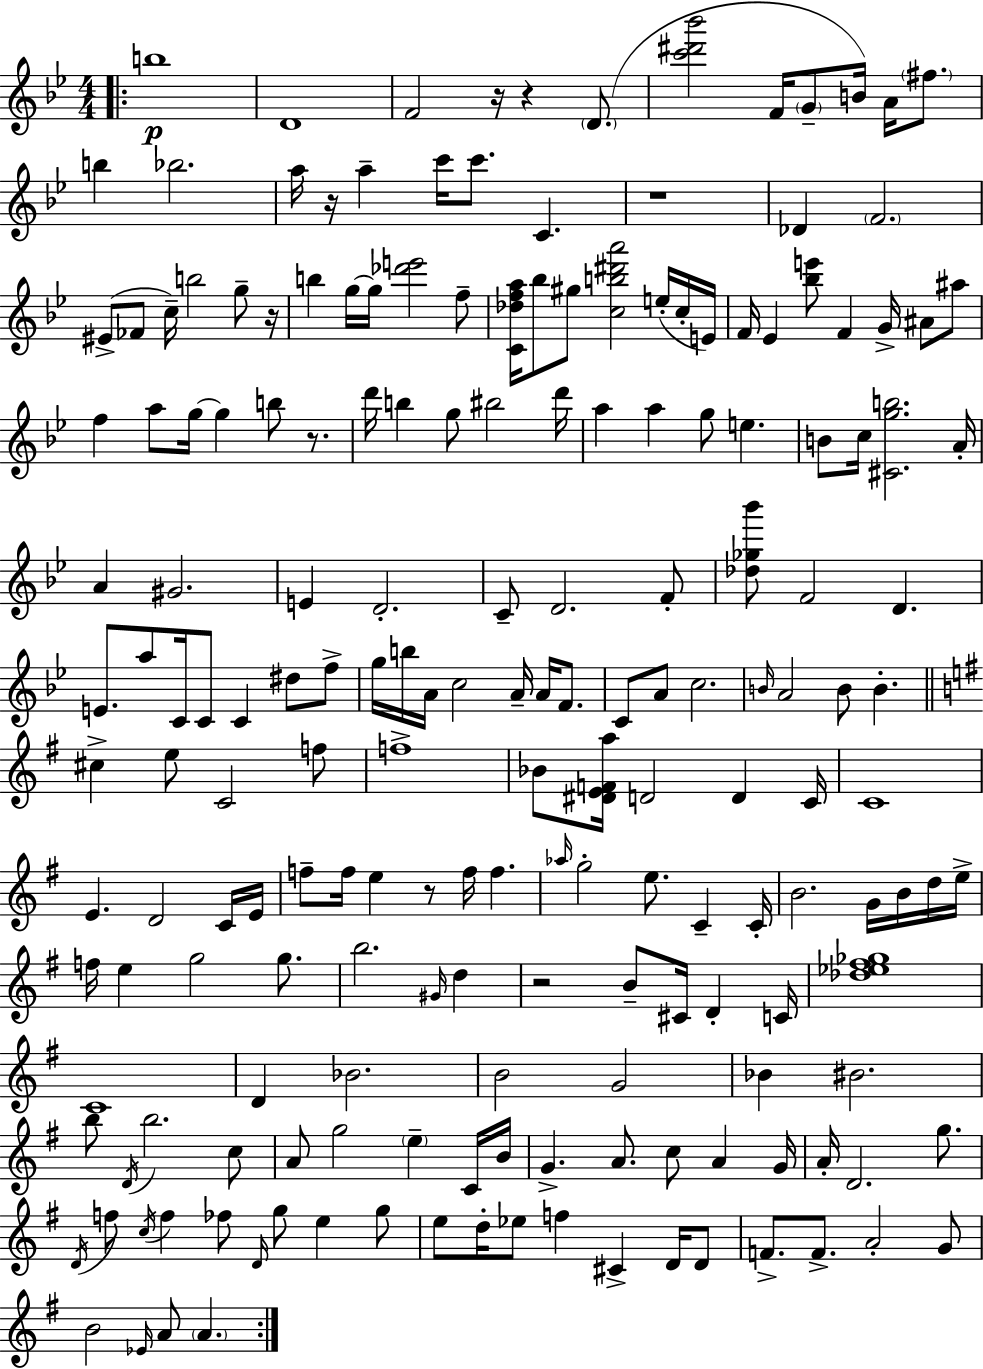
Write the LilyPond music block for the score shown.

{
  \clef treble
  \numericTimeSignature
  \time 4/4
  \key bes \major
  \repeat volta 2 { \bar ".|:" b''1\p | d'1 | f'2 r16 r4 \parenthesize d'8.( | <c''' dis''' bes'''>2 f'16 \parenthesize g'8-- b'16) a'16 \parenthesize fis''8. | \break b''4 bes''2. | a''16 r16 a''4-- c'''16 c'''8. c'4. | r1 | des'4 \parenthesize f'2. | \break eis'8->( fes'8 c''16--) b''2 g''8-- r16 | b''4 g''16~ g''16 <des''' e'''>2 f''8-- | <c' des'' f'' a''>16 bes''8 gis''8 <c'' b'' dis''' a'''>2 e''16-.( c''16-. e'16) | f'16 ees'4 <bes'' e'''>8 f'4 g'16-> ais'8 ais''8 | \break f''4 a''8 g''16~ g''4 b''8 r8. | d'''16 b''4 g''8 bis''2 d'''16 | a''4 a''4 g''8 e''4. | b'8 c''16 <cis' g'' b''>2. a'16-. | \break a'4 gis'2. | e'4 d'2.-. | c'8-- d'2. f'8-. | <des'' ges'' bes'''>8 f'2 d'4. | \break e'8. a''8 c'16 c'8 c'4 dis''8 f''8-> | g''16 b''16 a'16 c''2 a'16-- a'16 f'8. | c'8 a'8 c''2. | \grace { b'16 } a'2 b'8 b'4.-. | \break \bar "||" \break \key g \major cis''4-> e''8 c'2 f''8 | f''1-> | bes'8 <dis' e' f' a''>16 d'2 d'4 c'16 | c'1 | \break e'4. d'2 c'16 e'16 | f''8-- f''16 e''4 r8 f''16 f''4. | \grace { aes''16 } g''2-. e''8. c'4-- c'16-. | b'2. g'16 b'16 d''16 e''16-> | \break f''16 e''4 g''2 g''8. | b''2. \grace { gis'16 } d''4 | r2 b'8-- cis'16 d'4-. c'16 | <des'' ees'' fis'' ges''>1 | \break c'1 | d'4 bes'2. | b'2 g'2 | bes'4 bis'2. | \break b''8 \acciaccatura { d'16 } b''2. c''8 | a'8 g''2 \parenthesize e''4-- c'16 b'16 | g'4.-> a'8. c''8 a'4 g'16 | a'16-. d'2. g''8. | \break \acciaccatura { d'16 } f''8 \acciaccatura { c''16 } f''4 fes''8 \grace { d'16 } g''8 e''4 g''8 | e''8 d''16-. ees''8 f''4 cis'4-> d'16 d'8 | f'8.-> f'8.-> a'2-. g'8 | b'2 \grace { ees'16 } a'8 \parenthesize a'4. | \break }
}